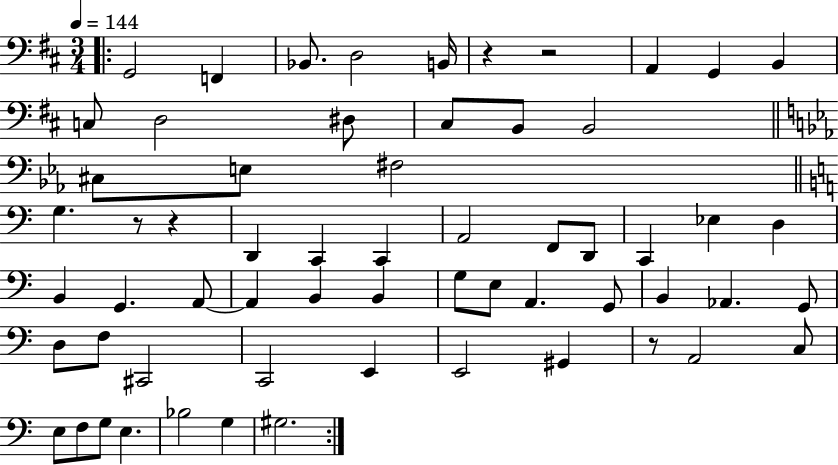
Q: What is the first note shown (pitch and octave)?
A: G2